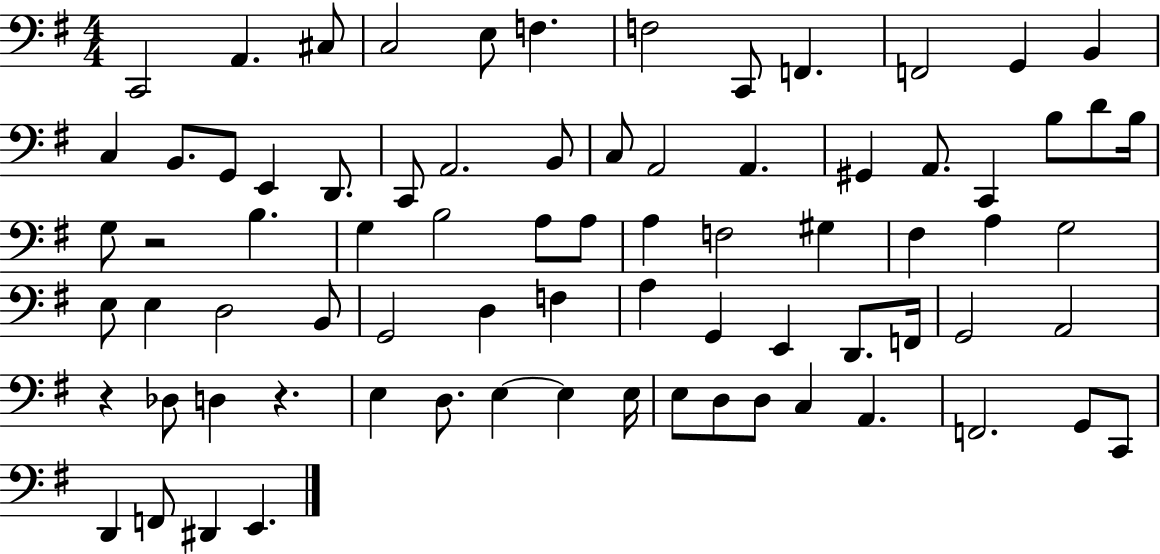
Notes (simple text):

C2/h A2/q. C#3/e C3/h E3/e F3/q. F3/h C2/e F2/q. F2/h G2/q B2/q C3/q B2/e. G2/e E2/q D2/e. C2/e A2/h. B2/e C3/e A2/h A2/q. G#2/q A2/e. C2/q B3/e D4/e B3/s G3/e R/h B3/q. G3/q B3/h A3/e A3/e A3/q F3/h G#3/q F#3/q A3/q G3/h E3/e E3/q D3/h B2/e G2/h D3/q F3/q A3/q G2/q E2/q D2/e. F2/s G2/h A2/h R/q Db3/e D3/q R/q. E3/q D3/e. E3/q E3/q E3/s E3/e D3/e D3/e C3/q A2/q. F2/h. G2/e C2/e D2/q F2/e D#2/q E2/q.